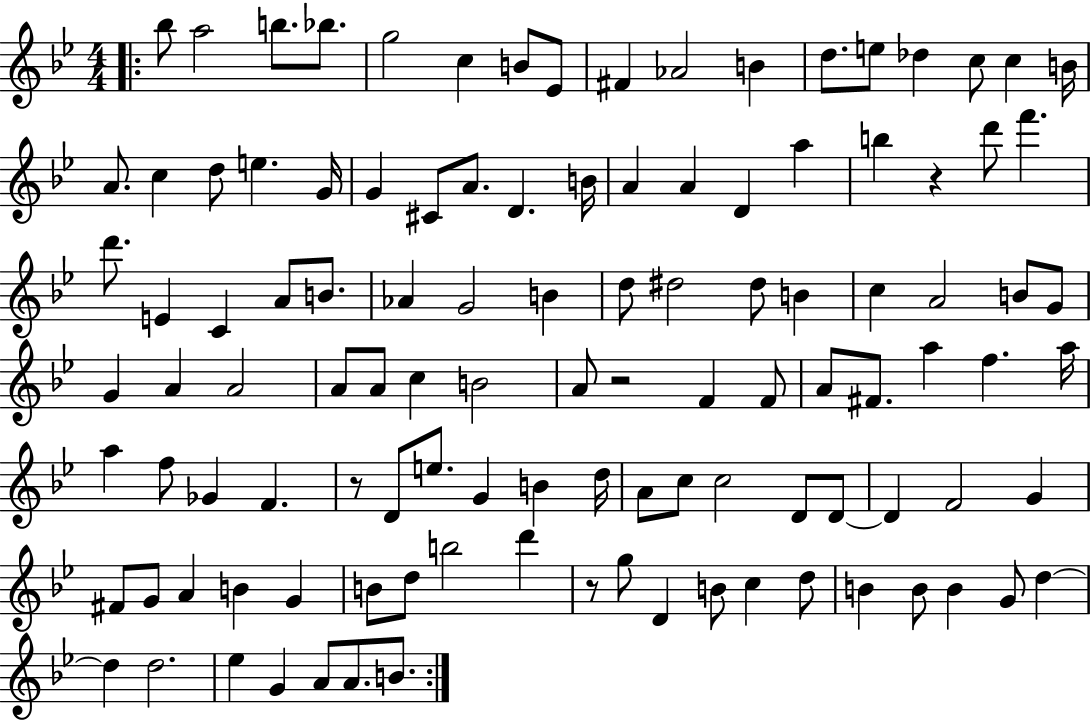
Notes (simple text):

Bb5/e A5/h B5/e. Bb5/e. G5/h C5/q B4/e Eb4/e F#4/q Ab4/h B4/q D5/e. E5/e Db5/q C5/e C5/q B4/s A4/e. C5/q D5/e E5/q. G4/s G4/q C#4/e A4/e. D4/q. B4/s A4/q A4/q D4/q A5/q B5/q R/q D6/e F6/q. D6/e. E4/q C4/q A4/e B4/e. Ab4/q G4/h B4/q D5/e D#5/h D#5/e B4/q C5/q A4/h B4/e G4/e G4/q A4/q A4/h A4/e A4/e C5/q B4/h A4/e R/h F4/q F4/e A4/e F#4/e. A5/q F5/q. A5/s A5/q F5/e Gb4/q F4/q. R/e D4/e E5/e. G4/q B4/q D5/s A4/e C5/e C5/h D4/e D4/e D4/q F4/h G4/q F#4/e G4/e A4/q B4/q G4/q B4/e D5/e B5/h D6/q R/e G5/e D4/q B4/e C5/q D5/e B4/q B4/e B4/q G4/e D5/q D5/q D5/h. Eb5/q G4/q A4/e A4/e. B4/e.